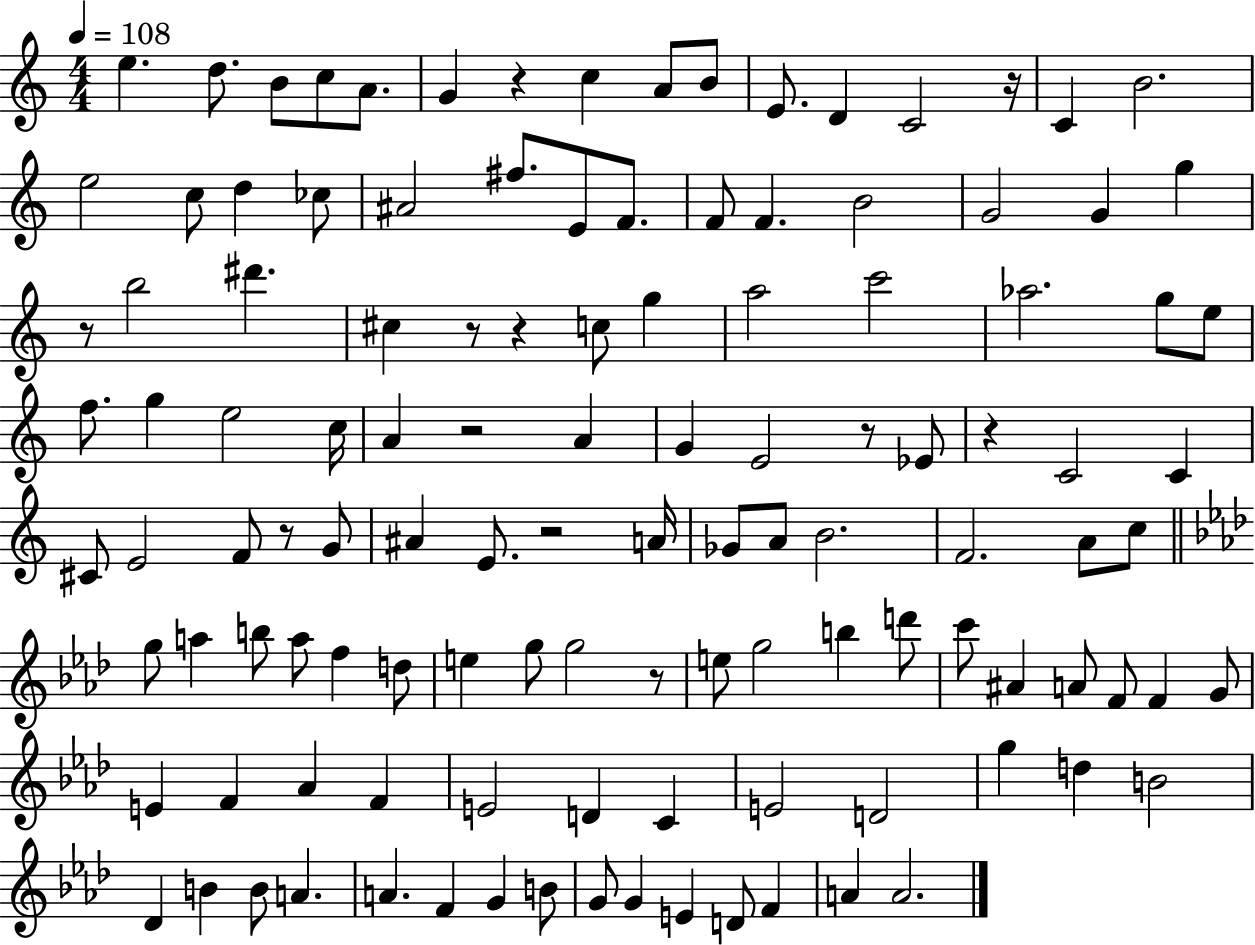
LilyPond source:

{
  \clef treble
  \numericTimeSignature
  \time 4/4
  \key c \major
  \tempo 4 = 108
  e''4. d''8. b'8 c''8 a'8. | g'4 r4 c''4 a'8 b'8 | e'8. d'4 c'2 r16 | c'4 b'2. | \break e''2 c''8 d''4 ces''8 | ais'2 fis''8. e'8 f'8. | f'8 f'4. b'2 | g'2 g'4 g''4 | \break r8 b''2 dis'''4. | cis''4 r8 r4 c''8 g''4 | a''2 c'''2 | aes''2. g''8 e''8 | \break f''8. g''4 e''2 c''16 | a'4 r2 a'4 | g'4 e'2 r8 ees'8 | r4 c'2 c'4 | \break cis'8 e'2 f'8 r8 g'8 | ais'4 e'8. r2 a'16 | ges'8 a'8 b'2. | f'2. a'8 c''8 | \break \bar "||" \break \key f \minor g''8 a''4 b''8 a''8 f''4 d''8 | e''4 g''8 g''2 r8 | e''8 g''2 b''4 d'''8 | c'''8 ais'4 a'8 f'8 f'4 g'8 | \break e'4 f'4 aes'4 f'4 | e'2 d'4 c'4 | e'2 d'2 | g''4 d''4 b'2 | \break des'4 b'4 b'8 a'4. | a'4. f'4 g'4 b'8 | g'8 g'4 e'4 d'8 f'4 | a'4 a'2. | \break \bar "|."
}